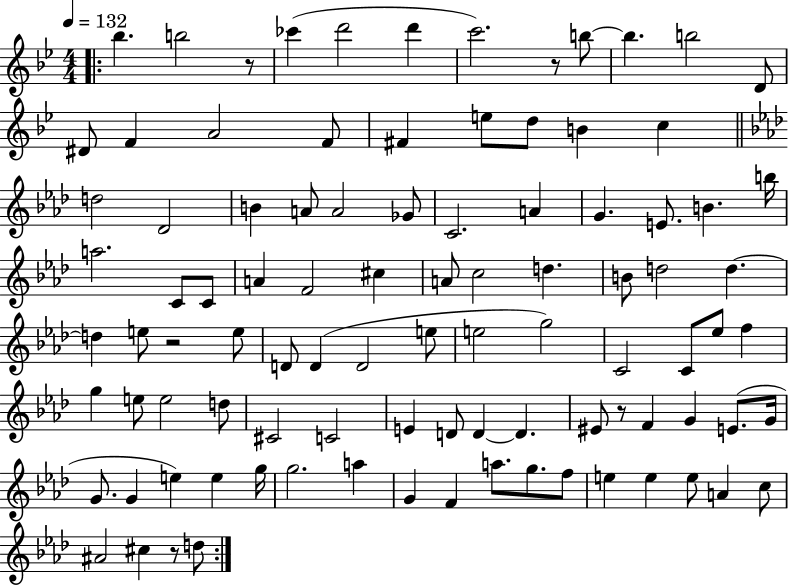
Bb5/q. B5/h R/e Cb6/q D6/h D6/q C6/h. R/e B5/e B5/q. B5/h D4/e D#4/e F4/q A4/h F4/e F#4/q E5/e D5/e B4/q C5/q D5/h Db4/h B4/q A4/e A4/h Gb4/e C4/h. A4/q G4/q. E4/e. B4/q. B5/s A5/h. C4/e C4/e A4/q F4/h C#5/q A4/e C5/h D5/q. B4/e D5/h D5/q. D5/q E5/e R/h E5/e D4/e D4/q D4/h E5/e E5/h G5/h C4/h C4/e Eb5/e F5/q G5/q E5/e E5/h D5/e C#4/h C4/h E4/q D4/e D4/q D4/q. E#4/e R/e F4/q G4/q E4/e. G4/s G4/e. G4/q E5/q E5/q G5/s G5/h. A5/q G4/q F4/q A5/e. G5/e. F5/e E5/q E5/q E5/e A4/q C5/e A#4/h C#5/q R/e D5/e